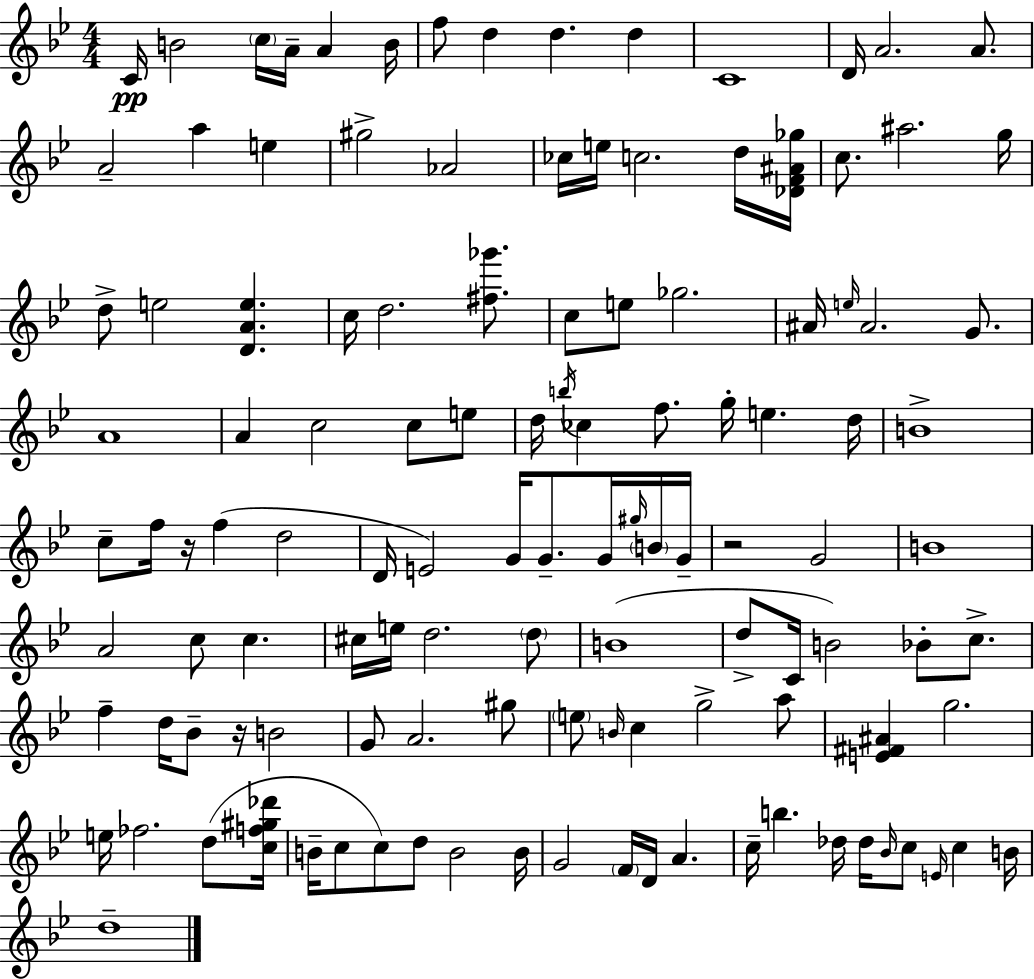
{
  \clef treble
  \numericTimeSignature
  \time 4/4
  \key g \minor
  c'16\pp b'2 \parenthesize c''16 a'16-- a'4 b'16 | f''8 d''4 d''4. d''4 | c'1 | d'16 a'2. a'8. | \break a'2-- a''4 e''4 | gis''2-> aes'2 | ces''16 e''16 c''2. d''16 <des' f' ais' ges''>16 | c''8. ais''2. g''16 | \break d''8-> e''2 <d' a' e''>4. | c''16 d''2. <fis'' ges'''>8. | c''8 e''8 ges''2. | ais'16 \grace { e''16 } ais'2. g'8. | \break a'1 | a'4 c''2 c''8 e''8 | d''16 \acciaccatura { b''16 } ces''4 f''8. g''16-. e''4. d''16 | b'1-> | \break c''8-- f''16 r16 f''4( d''2 | d'16 e'2) g'16 g'8.-- g'16 \grace { gis''16 } \parenthesize b'16 g'16-- | r2 g'2 | b'1 | \break a'2 c''8 c''4. | cis''16 e''16 d''2. \parenthesize d''8 | b'1( | d''8-> c'16 b'2) bes'8-. c''8.-> | \break f''4-- d''16 bes'8-- r16 b'2 | g'8 a'2. gis''8 | \parenthesize e''8 \grace { b'16 } c''4 g''2-> a''8 | <e' fis' ais'>4 g''2. | \break e''16 fes''2. d''8( <c'' f'' gis'' des'''>16 | b'16-- c''8 c''8) d''8 b'2 b'16 | g'2 \parenthesize f'16 d'16 a'4. | c''16-- b''4. des''16 des''16 \grace { bes'16 } c''8 \grace { e'16 } c''4 b'16 | \break d''1-- | \bar "|."
}